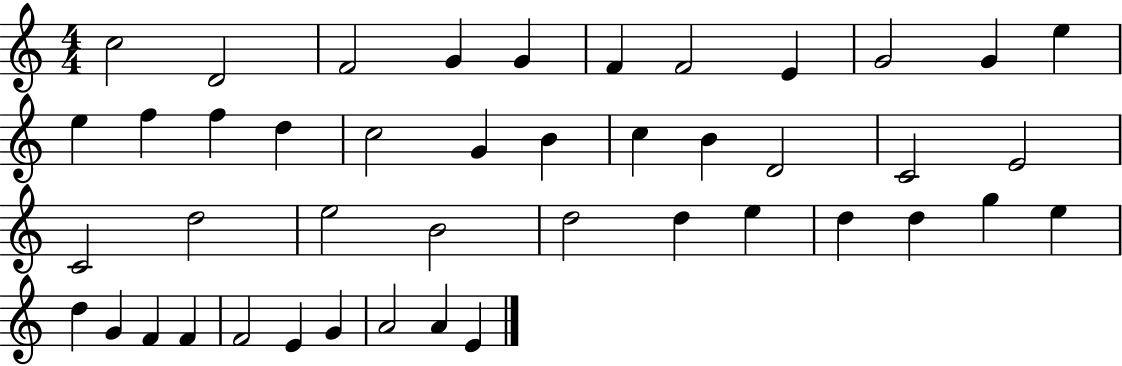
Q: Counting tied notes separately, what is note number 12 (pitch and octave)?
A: E5